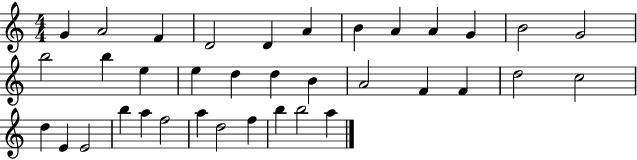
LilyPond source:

{
  \clef treble
  \numericTimeSignature
  \time 4/4
  \key c \major
  g'4 a'2 f'4 | d'2 d'4 a'4 | b'4 a'4 a'4 g'4 | b'2 g'2 | \break b''2 b''4 e''4 | e''4 d''4 d''4 b'4 | a'2 f'4 f'4 | d''2 c''2 | \break d''4 e'4 e'2 | b''4 a''4 f''2 | a''4 d''2 f''4 | b''4 b''2 a''4 | \break \bar "|."
}